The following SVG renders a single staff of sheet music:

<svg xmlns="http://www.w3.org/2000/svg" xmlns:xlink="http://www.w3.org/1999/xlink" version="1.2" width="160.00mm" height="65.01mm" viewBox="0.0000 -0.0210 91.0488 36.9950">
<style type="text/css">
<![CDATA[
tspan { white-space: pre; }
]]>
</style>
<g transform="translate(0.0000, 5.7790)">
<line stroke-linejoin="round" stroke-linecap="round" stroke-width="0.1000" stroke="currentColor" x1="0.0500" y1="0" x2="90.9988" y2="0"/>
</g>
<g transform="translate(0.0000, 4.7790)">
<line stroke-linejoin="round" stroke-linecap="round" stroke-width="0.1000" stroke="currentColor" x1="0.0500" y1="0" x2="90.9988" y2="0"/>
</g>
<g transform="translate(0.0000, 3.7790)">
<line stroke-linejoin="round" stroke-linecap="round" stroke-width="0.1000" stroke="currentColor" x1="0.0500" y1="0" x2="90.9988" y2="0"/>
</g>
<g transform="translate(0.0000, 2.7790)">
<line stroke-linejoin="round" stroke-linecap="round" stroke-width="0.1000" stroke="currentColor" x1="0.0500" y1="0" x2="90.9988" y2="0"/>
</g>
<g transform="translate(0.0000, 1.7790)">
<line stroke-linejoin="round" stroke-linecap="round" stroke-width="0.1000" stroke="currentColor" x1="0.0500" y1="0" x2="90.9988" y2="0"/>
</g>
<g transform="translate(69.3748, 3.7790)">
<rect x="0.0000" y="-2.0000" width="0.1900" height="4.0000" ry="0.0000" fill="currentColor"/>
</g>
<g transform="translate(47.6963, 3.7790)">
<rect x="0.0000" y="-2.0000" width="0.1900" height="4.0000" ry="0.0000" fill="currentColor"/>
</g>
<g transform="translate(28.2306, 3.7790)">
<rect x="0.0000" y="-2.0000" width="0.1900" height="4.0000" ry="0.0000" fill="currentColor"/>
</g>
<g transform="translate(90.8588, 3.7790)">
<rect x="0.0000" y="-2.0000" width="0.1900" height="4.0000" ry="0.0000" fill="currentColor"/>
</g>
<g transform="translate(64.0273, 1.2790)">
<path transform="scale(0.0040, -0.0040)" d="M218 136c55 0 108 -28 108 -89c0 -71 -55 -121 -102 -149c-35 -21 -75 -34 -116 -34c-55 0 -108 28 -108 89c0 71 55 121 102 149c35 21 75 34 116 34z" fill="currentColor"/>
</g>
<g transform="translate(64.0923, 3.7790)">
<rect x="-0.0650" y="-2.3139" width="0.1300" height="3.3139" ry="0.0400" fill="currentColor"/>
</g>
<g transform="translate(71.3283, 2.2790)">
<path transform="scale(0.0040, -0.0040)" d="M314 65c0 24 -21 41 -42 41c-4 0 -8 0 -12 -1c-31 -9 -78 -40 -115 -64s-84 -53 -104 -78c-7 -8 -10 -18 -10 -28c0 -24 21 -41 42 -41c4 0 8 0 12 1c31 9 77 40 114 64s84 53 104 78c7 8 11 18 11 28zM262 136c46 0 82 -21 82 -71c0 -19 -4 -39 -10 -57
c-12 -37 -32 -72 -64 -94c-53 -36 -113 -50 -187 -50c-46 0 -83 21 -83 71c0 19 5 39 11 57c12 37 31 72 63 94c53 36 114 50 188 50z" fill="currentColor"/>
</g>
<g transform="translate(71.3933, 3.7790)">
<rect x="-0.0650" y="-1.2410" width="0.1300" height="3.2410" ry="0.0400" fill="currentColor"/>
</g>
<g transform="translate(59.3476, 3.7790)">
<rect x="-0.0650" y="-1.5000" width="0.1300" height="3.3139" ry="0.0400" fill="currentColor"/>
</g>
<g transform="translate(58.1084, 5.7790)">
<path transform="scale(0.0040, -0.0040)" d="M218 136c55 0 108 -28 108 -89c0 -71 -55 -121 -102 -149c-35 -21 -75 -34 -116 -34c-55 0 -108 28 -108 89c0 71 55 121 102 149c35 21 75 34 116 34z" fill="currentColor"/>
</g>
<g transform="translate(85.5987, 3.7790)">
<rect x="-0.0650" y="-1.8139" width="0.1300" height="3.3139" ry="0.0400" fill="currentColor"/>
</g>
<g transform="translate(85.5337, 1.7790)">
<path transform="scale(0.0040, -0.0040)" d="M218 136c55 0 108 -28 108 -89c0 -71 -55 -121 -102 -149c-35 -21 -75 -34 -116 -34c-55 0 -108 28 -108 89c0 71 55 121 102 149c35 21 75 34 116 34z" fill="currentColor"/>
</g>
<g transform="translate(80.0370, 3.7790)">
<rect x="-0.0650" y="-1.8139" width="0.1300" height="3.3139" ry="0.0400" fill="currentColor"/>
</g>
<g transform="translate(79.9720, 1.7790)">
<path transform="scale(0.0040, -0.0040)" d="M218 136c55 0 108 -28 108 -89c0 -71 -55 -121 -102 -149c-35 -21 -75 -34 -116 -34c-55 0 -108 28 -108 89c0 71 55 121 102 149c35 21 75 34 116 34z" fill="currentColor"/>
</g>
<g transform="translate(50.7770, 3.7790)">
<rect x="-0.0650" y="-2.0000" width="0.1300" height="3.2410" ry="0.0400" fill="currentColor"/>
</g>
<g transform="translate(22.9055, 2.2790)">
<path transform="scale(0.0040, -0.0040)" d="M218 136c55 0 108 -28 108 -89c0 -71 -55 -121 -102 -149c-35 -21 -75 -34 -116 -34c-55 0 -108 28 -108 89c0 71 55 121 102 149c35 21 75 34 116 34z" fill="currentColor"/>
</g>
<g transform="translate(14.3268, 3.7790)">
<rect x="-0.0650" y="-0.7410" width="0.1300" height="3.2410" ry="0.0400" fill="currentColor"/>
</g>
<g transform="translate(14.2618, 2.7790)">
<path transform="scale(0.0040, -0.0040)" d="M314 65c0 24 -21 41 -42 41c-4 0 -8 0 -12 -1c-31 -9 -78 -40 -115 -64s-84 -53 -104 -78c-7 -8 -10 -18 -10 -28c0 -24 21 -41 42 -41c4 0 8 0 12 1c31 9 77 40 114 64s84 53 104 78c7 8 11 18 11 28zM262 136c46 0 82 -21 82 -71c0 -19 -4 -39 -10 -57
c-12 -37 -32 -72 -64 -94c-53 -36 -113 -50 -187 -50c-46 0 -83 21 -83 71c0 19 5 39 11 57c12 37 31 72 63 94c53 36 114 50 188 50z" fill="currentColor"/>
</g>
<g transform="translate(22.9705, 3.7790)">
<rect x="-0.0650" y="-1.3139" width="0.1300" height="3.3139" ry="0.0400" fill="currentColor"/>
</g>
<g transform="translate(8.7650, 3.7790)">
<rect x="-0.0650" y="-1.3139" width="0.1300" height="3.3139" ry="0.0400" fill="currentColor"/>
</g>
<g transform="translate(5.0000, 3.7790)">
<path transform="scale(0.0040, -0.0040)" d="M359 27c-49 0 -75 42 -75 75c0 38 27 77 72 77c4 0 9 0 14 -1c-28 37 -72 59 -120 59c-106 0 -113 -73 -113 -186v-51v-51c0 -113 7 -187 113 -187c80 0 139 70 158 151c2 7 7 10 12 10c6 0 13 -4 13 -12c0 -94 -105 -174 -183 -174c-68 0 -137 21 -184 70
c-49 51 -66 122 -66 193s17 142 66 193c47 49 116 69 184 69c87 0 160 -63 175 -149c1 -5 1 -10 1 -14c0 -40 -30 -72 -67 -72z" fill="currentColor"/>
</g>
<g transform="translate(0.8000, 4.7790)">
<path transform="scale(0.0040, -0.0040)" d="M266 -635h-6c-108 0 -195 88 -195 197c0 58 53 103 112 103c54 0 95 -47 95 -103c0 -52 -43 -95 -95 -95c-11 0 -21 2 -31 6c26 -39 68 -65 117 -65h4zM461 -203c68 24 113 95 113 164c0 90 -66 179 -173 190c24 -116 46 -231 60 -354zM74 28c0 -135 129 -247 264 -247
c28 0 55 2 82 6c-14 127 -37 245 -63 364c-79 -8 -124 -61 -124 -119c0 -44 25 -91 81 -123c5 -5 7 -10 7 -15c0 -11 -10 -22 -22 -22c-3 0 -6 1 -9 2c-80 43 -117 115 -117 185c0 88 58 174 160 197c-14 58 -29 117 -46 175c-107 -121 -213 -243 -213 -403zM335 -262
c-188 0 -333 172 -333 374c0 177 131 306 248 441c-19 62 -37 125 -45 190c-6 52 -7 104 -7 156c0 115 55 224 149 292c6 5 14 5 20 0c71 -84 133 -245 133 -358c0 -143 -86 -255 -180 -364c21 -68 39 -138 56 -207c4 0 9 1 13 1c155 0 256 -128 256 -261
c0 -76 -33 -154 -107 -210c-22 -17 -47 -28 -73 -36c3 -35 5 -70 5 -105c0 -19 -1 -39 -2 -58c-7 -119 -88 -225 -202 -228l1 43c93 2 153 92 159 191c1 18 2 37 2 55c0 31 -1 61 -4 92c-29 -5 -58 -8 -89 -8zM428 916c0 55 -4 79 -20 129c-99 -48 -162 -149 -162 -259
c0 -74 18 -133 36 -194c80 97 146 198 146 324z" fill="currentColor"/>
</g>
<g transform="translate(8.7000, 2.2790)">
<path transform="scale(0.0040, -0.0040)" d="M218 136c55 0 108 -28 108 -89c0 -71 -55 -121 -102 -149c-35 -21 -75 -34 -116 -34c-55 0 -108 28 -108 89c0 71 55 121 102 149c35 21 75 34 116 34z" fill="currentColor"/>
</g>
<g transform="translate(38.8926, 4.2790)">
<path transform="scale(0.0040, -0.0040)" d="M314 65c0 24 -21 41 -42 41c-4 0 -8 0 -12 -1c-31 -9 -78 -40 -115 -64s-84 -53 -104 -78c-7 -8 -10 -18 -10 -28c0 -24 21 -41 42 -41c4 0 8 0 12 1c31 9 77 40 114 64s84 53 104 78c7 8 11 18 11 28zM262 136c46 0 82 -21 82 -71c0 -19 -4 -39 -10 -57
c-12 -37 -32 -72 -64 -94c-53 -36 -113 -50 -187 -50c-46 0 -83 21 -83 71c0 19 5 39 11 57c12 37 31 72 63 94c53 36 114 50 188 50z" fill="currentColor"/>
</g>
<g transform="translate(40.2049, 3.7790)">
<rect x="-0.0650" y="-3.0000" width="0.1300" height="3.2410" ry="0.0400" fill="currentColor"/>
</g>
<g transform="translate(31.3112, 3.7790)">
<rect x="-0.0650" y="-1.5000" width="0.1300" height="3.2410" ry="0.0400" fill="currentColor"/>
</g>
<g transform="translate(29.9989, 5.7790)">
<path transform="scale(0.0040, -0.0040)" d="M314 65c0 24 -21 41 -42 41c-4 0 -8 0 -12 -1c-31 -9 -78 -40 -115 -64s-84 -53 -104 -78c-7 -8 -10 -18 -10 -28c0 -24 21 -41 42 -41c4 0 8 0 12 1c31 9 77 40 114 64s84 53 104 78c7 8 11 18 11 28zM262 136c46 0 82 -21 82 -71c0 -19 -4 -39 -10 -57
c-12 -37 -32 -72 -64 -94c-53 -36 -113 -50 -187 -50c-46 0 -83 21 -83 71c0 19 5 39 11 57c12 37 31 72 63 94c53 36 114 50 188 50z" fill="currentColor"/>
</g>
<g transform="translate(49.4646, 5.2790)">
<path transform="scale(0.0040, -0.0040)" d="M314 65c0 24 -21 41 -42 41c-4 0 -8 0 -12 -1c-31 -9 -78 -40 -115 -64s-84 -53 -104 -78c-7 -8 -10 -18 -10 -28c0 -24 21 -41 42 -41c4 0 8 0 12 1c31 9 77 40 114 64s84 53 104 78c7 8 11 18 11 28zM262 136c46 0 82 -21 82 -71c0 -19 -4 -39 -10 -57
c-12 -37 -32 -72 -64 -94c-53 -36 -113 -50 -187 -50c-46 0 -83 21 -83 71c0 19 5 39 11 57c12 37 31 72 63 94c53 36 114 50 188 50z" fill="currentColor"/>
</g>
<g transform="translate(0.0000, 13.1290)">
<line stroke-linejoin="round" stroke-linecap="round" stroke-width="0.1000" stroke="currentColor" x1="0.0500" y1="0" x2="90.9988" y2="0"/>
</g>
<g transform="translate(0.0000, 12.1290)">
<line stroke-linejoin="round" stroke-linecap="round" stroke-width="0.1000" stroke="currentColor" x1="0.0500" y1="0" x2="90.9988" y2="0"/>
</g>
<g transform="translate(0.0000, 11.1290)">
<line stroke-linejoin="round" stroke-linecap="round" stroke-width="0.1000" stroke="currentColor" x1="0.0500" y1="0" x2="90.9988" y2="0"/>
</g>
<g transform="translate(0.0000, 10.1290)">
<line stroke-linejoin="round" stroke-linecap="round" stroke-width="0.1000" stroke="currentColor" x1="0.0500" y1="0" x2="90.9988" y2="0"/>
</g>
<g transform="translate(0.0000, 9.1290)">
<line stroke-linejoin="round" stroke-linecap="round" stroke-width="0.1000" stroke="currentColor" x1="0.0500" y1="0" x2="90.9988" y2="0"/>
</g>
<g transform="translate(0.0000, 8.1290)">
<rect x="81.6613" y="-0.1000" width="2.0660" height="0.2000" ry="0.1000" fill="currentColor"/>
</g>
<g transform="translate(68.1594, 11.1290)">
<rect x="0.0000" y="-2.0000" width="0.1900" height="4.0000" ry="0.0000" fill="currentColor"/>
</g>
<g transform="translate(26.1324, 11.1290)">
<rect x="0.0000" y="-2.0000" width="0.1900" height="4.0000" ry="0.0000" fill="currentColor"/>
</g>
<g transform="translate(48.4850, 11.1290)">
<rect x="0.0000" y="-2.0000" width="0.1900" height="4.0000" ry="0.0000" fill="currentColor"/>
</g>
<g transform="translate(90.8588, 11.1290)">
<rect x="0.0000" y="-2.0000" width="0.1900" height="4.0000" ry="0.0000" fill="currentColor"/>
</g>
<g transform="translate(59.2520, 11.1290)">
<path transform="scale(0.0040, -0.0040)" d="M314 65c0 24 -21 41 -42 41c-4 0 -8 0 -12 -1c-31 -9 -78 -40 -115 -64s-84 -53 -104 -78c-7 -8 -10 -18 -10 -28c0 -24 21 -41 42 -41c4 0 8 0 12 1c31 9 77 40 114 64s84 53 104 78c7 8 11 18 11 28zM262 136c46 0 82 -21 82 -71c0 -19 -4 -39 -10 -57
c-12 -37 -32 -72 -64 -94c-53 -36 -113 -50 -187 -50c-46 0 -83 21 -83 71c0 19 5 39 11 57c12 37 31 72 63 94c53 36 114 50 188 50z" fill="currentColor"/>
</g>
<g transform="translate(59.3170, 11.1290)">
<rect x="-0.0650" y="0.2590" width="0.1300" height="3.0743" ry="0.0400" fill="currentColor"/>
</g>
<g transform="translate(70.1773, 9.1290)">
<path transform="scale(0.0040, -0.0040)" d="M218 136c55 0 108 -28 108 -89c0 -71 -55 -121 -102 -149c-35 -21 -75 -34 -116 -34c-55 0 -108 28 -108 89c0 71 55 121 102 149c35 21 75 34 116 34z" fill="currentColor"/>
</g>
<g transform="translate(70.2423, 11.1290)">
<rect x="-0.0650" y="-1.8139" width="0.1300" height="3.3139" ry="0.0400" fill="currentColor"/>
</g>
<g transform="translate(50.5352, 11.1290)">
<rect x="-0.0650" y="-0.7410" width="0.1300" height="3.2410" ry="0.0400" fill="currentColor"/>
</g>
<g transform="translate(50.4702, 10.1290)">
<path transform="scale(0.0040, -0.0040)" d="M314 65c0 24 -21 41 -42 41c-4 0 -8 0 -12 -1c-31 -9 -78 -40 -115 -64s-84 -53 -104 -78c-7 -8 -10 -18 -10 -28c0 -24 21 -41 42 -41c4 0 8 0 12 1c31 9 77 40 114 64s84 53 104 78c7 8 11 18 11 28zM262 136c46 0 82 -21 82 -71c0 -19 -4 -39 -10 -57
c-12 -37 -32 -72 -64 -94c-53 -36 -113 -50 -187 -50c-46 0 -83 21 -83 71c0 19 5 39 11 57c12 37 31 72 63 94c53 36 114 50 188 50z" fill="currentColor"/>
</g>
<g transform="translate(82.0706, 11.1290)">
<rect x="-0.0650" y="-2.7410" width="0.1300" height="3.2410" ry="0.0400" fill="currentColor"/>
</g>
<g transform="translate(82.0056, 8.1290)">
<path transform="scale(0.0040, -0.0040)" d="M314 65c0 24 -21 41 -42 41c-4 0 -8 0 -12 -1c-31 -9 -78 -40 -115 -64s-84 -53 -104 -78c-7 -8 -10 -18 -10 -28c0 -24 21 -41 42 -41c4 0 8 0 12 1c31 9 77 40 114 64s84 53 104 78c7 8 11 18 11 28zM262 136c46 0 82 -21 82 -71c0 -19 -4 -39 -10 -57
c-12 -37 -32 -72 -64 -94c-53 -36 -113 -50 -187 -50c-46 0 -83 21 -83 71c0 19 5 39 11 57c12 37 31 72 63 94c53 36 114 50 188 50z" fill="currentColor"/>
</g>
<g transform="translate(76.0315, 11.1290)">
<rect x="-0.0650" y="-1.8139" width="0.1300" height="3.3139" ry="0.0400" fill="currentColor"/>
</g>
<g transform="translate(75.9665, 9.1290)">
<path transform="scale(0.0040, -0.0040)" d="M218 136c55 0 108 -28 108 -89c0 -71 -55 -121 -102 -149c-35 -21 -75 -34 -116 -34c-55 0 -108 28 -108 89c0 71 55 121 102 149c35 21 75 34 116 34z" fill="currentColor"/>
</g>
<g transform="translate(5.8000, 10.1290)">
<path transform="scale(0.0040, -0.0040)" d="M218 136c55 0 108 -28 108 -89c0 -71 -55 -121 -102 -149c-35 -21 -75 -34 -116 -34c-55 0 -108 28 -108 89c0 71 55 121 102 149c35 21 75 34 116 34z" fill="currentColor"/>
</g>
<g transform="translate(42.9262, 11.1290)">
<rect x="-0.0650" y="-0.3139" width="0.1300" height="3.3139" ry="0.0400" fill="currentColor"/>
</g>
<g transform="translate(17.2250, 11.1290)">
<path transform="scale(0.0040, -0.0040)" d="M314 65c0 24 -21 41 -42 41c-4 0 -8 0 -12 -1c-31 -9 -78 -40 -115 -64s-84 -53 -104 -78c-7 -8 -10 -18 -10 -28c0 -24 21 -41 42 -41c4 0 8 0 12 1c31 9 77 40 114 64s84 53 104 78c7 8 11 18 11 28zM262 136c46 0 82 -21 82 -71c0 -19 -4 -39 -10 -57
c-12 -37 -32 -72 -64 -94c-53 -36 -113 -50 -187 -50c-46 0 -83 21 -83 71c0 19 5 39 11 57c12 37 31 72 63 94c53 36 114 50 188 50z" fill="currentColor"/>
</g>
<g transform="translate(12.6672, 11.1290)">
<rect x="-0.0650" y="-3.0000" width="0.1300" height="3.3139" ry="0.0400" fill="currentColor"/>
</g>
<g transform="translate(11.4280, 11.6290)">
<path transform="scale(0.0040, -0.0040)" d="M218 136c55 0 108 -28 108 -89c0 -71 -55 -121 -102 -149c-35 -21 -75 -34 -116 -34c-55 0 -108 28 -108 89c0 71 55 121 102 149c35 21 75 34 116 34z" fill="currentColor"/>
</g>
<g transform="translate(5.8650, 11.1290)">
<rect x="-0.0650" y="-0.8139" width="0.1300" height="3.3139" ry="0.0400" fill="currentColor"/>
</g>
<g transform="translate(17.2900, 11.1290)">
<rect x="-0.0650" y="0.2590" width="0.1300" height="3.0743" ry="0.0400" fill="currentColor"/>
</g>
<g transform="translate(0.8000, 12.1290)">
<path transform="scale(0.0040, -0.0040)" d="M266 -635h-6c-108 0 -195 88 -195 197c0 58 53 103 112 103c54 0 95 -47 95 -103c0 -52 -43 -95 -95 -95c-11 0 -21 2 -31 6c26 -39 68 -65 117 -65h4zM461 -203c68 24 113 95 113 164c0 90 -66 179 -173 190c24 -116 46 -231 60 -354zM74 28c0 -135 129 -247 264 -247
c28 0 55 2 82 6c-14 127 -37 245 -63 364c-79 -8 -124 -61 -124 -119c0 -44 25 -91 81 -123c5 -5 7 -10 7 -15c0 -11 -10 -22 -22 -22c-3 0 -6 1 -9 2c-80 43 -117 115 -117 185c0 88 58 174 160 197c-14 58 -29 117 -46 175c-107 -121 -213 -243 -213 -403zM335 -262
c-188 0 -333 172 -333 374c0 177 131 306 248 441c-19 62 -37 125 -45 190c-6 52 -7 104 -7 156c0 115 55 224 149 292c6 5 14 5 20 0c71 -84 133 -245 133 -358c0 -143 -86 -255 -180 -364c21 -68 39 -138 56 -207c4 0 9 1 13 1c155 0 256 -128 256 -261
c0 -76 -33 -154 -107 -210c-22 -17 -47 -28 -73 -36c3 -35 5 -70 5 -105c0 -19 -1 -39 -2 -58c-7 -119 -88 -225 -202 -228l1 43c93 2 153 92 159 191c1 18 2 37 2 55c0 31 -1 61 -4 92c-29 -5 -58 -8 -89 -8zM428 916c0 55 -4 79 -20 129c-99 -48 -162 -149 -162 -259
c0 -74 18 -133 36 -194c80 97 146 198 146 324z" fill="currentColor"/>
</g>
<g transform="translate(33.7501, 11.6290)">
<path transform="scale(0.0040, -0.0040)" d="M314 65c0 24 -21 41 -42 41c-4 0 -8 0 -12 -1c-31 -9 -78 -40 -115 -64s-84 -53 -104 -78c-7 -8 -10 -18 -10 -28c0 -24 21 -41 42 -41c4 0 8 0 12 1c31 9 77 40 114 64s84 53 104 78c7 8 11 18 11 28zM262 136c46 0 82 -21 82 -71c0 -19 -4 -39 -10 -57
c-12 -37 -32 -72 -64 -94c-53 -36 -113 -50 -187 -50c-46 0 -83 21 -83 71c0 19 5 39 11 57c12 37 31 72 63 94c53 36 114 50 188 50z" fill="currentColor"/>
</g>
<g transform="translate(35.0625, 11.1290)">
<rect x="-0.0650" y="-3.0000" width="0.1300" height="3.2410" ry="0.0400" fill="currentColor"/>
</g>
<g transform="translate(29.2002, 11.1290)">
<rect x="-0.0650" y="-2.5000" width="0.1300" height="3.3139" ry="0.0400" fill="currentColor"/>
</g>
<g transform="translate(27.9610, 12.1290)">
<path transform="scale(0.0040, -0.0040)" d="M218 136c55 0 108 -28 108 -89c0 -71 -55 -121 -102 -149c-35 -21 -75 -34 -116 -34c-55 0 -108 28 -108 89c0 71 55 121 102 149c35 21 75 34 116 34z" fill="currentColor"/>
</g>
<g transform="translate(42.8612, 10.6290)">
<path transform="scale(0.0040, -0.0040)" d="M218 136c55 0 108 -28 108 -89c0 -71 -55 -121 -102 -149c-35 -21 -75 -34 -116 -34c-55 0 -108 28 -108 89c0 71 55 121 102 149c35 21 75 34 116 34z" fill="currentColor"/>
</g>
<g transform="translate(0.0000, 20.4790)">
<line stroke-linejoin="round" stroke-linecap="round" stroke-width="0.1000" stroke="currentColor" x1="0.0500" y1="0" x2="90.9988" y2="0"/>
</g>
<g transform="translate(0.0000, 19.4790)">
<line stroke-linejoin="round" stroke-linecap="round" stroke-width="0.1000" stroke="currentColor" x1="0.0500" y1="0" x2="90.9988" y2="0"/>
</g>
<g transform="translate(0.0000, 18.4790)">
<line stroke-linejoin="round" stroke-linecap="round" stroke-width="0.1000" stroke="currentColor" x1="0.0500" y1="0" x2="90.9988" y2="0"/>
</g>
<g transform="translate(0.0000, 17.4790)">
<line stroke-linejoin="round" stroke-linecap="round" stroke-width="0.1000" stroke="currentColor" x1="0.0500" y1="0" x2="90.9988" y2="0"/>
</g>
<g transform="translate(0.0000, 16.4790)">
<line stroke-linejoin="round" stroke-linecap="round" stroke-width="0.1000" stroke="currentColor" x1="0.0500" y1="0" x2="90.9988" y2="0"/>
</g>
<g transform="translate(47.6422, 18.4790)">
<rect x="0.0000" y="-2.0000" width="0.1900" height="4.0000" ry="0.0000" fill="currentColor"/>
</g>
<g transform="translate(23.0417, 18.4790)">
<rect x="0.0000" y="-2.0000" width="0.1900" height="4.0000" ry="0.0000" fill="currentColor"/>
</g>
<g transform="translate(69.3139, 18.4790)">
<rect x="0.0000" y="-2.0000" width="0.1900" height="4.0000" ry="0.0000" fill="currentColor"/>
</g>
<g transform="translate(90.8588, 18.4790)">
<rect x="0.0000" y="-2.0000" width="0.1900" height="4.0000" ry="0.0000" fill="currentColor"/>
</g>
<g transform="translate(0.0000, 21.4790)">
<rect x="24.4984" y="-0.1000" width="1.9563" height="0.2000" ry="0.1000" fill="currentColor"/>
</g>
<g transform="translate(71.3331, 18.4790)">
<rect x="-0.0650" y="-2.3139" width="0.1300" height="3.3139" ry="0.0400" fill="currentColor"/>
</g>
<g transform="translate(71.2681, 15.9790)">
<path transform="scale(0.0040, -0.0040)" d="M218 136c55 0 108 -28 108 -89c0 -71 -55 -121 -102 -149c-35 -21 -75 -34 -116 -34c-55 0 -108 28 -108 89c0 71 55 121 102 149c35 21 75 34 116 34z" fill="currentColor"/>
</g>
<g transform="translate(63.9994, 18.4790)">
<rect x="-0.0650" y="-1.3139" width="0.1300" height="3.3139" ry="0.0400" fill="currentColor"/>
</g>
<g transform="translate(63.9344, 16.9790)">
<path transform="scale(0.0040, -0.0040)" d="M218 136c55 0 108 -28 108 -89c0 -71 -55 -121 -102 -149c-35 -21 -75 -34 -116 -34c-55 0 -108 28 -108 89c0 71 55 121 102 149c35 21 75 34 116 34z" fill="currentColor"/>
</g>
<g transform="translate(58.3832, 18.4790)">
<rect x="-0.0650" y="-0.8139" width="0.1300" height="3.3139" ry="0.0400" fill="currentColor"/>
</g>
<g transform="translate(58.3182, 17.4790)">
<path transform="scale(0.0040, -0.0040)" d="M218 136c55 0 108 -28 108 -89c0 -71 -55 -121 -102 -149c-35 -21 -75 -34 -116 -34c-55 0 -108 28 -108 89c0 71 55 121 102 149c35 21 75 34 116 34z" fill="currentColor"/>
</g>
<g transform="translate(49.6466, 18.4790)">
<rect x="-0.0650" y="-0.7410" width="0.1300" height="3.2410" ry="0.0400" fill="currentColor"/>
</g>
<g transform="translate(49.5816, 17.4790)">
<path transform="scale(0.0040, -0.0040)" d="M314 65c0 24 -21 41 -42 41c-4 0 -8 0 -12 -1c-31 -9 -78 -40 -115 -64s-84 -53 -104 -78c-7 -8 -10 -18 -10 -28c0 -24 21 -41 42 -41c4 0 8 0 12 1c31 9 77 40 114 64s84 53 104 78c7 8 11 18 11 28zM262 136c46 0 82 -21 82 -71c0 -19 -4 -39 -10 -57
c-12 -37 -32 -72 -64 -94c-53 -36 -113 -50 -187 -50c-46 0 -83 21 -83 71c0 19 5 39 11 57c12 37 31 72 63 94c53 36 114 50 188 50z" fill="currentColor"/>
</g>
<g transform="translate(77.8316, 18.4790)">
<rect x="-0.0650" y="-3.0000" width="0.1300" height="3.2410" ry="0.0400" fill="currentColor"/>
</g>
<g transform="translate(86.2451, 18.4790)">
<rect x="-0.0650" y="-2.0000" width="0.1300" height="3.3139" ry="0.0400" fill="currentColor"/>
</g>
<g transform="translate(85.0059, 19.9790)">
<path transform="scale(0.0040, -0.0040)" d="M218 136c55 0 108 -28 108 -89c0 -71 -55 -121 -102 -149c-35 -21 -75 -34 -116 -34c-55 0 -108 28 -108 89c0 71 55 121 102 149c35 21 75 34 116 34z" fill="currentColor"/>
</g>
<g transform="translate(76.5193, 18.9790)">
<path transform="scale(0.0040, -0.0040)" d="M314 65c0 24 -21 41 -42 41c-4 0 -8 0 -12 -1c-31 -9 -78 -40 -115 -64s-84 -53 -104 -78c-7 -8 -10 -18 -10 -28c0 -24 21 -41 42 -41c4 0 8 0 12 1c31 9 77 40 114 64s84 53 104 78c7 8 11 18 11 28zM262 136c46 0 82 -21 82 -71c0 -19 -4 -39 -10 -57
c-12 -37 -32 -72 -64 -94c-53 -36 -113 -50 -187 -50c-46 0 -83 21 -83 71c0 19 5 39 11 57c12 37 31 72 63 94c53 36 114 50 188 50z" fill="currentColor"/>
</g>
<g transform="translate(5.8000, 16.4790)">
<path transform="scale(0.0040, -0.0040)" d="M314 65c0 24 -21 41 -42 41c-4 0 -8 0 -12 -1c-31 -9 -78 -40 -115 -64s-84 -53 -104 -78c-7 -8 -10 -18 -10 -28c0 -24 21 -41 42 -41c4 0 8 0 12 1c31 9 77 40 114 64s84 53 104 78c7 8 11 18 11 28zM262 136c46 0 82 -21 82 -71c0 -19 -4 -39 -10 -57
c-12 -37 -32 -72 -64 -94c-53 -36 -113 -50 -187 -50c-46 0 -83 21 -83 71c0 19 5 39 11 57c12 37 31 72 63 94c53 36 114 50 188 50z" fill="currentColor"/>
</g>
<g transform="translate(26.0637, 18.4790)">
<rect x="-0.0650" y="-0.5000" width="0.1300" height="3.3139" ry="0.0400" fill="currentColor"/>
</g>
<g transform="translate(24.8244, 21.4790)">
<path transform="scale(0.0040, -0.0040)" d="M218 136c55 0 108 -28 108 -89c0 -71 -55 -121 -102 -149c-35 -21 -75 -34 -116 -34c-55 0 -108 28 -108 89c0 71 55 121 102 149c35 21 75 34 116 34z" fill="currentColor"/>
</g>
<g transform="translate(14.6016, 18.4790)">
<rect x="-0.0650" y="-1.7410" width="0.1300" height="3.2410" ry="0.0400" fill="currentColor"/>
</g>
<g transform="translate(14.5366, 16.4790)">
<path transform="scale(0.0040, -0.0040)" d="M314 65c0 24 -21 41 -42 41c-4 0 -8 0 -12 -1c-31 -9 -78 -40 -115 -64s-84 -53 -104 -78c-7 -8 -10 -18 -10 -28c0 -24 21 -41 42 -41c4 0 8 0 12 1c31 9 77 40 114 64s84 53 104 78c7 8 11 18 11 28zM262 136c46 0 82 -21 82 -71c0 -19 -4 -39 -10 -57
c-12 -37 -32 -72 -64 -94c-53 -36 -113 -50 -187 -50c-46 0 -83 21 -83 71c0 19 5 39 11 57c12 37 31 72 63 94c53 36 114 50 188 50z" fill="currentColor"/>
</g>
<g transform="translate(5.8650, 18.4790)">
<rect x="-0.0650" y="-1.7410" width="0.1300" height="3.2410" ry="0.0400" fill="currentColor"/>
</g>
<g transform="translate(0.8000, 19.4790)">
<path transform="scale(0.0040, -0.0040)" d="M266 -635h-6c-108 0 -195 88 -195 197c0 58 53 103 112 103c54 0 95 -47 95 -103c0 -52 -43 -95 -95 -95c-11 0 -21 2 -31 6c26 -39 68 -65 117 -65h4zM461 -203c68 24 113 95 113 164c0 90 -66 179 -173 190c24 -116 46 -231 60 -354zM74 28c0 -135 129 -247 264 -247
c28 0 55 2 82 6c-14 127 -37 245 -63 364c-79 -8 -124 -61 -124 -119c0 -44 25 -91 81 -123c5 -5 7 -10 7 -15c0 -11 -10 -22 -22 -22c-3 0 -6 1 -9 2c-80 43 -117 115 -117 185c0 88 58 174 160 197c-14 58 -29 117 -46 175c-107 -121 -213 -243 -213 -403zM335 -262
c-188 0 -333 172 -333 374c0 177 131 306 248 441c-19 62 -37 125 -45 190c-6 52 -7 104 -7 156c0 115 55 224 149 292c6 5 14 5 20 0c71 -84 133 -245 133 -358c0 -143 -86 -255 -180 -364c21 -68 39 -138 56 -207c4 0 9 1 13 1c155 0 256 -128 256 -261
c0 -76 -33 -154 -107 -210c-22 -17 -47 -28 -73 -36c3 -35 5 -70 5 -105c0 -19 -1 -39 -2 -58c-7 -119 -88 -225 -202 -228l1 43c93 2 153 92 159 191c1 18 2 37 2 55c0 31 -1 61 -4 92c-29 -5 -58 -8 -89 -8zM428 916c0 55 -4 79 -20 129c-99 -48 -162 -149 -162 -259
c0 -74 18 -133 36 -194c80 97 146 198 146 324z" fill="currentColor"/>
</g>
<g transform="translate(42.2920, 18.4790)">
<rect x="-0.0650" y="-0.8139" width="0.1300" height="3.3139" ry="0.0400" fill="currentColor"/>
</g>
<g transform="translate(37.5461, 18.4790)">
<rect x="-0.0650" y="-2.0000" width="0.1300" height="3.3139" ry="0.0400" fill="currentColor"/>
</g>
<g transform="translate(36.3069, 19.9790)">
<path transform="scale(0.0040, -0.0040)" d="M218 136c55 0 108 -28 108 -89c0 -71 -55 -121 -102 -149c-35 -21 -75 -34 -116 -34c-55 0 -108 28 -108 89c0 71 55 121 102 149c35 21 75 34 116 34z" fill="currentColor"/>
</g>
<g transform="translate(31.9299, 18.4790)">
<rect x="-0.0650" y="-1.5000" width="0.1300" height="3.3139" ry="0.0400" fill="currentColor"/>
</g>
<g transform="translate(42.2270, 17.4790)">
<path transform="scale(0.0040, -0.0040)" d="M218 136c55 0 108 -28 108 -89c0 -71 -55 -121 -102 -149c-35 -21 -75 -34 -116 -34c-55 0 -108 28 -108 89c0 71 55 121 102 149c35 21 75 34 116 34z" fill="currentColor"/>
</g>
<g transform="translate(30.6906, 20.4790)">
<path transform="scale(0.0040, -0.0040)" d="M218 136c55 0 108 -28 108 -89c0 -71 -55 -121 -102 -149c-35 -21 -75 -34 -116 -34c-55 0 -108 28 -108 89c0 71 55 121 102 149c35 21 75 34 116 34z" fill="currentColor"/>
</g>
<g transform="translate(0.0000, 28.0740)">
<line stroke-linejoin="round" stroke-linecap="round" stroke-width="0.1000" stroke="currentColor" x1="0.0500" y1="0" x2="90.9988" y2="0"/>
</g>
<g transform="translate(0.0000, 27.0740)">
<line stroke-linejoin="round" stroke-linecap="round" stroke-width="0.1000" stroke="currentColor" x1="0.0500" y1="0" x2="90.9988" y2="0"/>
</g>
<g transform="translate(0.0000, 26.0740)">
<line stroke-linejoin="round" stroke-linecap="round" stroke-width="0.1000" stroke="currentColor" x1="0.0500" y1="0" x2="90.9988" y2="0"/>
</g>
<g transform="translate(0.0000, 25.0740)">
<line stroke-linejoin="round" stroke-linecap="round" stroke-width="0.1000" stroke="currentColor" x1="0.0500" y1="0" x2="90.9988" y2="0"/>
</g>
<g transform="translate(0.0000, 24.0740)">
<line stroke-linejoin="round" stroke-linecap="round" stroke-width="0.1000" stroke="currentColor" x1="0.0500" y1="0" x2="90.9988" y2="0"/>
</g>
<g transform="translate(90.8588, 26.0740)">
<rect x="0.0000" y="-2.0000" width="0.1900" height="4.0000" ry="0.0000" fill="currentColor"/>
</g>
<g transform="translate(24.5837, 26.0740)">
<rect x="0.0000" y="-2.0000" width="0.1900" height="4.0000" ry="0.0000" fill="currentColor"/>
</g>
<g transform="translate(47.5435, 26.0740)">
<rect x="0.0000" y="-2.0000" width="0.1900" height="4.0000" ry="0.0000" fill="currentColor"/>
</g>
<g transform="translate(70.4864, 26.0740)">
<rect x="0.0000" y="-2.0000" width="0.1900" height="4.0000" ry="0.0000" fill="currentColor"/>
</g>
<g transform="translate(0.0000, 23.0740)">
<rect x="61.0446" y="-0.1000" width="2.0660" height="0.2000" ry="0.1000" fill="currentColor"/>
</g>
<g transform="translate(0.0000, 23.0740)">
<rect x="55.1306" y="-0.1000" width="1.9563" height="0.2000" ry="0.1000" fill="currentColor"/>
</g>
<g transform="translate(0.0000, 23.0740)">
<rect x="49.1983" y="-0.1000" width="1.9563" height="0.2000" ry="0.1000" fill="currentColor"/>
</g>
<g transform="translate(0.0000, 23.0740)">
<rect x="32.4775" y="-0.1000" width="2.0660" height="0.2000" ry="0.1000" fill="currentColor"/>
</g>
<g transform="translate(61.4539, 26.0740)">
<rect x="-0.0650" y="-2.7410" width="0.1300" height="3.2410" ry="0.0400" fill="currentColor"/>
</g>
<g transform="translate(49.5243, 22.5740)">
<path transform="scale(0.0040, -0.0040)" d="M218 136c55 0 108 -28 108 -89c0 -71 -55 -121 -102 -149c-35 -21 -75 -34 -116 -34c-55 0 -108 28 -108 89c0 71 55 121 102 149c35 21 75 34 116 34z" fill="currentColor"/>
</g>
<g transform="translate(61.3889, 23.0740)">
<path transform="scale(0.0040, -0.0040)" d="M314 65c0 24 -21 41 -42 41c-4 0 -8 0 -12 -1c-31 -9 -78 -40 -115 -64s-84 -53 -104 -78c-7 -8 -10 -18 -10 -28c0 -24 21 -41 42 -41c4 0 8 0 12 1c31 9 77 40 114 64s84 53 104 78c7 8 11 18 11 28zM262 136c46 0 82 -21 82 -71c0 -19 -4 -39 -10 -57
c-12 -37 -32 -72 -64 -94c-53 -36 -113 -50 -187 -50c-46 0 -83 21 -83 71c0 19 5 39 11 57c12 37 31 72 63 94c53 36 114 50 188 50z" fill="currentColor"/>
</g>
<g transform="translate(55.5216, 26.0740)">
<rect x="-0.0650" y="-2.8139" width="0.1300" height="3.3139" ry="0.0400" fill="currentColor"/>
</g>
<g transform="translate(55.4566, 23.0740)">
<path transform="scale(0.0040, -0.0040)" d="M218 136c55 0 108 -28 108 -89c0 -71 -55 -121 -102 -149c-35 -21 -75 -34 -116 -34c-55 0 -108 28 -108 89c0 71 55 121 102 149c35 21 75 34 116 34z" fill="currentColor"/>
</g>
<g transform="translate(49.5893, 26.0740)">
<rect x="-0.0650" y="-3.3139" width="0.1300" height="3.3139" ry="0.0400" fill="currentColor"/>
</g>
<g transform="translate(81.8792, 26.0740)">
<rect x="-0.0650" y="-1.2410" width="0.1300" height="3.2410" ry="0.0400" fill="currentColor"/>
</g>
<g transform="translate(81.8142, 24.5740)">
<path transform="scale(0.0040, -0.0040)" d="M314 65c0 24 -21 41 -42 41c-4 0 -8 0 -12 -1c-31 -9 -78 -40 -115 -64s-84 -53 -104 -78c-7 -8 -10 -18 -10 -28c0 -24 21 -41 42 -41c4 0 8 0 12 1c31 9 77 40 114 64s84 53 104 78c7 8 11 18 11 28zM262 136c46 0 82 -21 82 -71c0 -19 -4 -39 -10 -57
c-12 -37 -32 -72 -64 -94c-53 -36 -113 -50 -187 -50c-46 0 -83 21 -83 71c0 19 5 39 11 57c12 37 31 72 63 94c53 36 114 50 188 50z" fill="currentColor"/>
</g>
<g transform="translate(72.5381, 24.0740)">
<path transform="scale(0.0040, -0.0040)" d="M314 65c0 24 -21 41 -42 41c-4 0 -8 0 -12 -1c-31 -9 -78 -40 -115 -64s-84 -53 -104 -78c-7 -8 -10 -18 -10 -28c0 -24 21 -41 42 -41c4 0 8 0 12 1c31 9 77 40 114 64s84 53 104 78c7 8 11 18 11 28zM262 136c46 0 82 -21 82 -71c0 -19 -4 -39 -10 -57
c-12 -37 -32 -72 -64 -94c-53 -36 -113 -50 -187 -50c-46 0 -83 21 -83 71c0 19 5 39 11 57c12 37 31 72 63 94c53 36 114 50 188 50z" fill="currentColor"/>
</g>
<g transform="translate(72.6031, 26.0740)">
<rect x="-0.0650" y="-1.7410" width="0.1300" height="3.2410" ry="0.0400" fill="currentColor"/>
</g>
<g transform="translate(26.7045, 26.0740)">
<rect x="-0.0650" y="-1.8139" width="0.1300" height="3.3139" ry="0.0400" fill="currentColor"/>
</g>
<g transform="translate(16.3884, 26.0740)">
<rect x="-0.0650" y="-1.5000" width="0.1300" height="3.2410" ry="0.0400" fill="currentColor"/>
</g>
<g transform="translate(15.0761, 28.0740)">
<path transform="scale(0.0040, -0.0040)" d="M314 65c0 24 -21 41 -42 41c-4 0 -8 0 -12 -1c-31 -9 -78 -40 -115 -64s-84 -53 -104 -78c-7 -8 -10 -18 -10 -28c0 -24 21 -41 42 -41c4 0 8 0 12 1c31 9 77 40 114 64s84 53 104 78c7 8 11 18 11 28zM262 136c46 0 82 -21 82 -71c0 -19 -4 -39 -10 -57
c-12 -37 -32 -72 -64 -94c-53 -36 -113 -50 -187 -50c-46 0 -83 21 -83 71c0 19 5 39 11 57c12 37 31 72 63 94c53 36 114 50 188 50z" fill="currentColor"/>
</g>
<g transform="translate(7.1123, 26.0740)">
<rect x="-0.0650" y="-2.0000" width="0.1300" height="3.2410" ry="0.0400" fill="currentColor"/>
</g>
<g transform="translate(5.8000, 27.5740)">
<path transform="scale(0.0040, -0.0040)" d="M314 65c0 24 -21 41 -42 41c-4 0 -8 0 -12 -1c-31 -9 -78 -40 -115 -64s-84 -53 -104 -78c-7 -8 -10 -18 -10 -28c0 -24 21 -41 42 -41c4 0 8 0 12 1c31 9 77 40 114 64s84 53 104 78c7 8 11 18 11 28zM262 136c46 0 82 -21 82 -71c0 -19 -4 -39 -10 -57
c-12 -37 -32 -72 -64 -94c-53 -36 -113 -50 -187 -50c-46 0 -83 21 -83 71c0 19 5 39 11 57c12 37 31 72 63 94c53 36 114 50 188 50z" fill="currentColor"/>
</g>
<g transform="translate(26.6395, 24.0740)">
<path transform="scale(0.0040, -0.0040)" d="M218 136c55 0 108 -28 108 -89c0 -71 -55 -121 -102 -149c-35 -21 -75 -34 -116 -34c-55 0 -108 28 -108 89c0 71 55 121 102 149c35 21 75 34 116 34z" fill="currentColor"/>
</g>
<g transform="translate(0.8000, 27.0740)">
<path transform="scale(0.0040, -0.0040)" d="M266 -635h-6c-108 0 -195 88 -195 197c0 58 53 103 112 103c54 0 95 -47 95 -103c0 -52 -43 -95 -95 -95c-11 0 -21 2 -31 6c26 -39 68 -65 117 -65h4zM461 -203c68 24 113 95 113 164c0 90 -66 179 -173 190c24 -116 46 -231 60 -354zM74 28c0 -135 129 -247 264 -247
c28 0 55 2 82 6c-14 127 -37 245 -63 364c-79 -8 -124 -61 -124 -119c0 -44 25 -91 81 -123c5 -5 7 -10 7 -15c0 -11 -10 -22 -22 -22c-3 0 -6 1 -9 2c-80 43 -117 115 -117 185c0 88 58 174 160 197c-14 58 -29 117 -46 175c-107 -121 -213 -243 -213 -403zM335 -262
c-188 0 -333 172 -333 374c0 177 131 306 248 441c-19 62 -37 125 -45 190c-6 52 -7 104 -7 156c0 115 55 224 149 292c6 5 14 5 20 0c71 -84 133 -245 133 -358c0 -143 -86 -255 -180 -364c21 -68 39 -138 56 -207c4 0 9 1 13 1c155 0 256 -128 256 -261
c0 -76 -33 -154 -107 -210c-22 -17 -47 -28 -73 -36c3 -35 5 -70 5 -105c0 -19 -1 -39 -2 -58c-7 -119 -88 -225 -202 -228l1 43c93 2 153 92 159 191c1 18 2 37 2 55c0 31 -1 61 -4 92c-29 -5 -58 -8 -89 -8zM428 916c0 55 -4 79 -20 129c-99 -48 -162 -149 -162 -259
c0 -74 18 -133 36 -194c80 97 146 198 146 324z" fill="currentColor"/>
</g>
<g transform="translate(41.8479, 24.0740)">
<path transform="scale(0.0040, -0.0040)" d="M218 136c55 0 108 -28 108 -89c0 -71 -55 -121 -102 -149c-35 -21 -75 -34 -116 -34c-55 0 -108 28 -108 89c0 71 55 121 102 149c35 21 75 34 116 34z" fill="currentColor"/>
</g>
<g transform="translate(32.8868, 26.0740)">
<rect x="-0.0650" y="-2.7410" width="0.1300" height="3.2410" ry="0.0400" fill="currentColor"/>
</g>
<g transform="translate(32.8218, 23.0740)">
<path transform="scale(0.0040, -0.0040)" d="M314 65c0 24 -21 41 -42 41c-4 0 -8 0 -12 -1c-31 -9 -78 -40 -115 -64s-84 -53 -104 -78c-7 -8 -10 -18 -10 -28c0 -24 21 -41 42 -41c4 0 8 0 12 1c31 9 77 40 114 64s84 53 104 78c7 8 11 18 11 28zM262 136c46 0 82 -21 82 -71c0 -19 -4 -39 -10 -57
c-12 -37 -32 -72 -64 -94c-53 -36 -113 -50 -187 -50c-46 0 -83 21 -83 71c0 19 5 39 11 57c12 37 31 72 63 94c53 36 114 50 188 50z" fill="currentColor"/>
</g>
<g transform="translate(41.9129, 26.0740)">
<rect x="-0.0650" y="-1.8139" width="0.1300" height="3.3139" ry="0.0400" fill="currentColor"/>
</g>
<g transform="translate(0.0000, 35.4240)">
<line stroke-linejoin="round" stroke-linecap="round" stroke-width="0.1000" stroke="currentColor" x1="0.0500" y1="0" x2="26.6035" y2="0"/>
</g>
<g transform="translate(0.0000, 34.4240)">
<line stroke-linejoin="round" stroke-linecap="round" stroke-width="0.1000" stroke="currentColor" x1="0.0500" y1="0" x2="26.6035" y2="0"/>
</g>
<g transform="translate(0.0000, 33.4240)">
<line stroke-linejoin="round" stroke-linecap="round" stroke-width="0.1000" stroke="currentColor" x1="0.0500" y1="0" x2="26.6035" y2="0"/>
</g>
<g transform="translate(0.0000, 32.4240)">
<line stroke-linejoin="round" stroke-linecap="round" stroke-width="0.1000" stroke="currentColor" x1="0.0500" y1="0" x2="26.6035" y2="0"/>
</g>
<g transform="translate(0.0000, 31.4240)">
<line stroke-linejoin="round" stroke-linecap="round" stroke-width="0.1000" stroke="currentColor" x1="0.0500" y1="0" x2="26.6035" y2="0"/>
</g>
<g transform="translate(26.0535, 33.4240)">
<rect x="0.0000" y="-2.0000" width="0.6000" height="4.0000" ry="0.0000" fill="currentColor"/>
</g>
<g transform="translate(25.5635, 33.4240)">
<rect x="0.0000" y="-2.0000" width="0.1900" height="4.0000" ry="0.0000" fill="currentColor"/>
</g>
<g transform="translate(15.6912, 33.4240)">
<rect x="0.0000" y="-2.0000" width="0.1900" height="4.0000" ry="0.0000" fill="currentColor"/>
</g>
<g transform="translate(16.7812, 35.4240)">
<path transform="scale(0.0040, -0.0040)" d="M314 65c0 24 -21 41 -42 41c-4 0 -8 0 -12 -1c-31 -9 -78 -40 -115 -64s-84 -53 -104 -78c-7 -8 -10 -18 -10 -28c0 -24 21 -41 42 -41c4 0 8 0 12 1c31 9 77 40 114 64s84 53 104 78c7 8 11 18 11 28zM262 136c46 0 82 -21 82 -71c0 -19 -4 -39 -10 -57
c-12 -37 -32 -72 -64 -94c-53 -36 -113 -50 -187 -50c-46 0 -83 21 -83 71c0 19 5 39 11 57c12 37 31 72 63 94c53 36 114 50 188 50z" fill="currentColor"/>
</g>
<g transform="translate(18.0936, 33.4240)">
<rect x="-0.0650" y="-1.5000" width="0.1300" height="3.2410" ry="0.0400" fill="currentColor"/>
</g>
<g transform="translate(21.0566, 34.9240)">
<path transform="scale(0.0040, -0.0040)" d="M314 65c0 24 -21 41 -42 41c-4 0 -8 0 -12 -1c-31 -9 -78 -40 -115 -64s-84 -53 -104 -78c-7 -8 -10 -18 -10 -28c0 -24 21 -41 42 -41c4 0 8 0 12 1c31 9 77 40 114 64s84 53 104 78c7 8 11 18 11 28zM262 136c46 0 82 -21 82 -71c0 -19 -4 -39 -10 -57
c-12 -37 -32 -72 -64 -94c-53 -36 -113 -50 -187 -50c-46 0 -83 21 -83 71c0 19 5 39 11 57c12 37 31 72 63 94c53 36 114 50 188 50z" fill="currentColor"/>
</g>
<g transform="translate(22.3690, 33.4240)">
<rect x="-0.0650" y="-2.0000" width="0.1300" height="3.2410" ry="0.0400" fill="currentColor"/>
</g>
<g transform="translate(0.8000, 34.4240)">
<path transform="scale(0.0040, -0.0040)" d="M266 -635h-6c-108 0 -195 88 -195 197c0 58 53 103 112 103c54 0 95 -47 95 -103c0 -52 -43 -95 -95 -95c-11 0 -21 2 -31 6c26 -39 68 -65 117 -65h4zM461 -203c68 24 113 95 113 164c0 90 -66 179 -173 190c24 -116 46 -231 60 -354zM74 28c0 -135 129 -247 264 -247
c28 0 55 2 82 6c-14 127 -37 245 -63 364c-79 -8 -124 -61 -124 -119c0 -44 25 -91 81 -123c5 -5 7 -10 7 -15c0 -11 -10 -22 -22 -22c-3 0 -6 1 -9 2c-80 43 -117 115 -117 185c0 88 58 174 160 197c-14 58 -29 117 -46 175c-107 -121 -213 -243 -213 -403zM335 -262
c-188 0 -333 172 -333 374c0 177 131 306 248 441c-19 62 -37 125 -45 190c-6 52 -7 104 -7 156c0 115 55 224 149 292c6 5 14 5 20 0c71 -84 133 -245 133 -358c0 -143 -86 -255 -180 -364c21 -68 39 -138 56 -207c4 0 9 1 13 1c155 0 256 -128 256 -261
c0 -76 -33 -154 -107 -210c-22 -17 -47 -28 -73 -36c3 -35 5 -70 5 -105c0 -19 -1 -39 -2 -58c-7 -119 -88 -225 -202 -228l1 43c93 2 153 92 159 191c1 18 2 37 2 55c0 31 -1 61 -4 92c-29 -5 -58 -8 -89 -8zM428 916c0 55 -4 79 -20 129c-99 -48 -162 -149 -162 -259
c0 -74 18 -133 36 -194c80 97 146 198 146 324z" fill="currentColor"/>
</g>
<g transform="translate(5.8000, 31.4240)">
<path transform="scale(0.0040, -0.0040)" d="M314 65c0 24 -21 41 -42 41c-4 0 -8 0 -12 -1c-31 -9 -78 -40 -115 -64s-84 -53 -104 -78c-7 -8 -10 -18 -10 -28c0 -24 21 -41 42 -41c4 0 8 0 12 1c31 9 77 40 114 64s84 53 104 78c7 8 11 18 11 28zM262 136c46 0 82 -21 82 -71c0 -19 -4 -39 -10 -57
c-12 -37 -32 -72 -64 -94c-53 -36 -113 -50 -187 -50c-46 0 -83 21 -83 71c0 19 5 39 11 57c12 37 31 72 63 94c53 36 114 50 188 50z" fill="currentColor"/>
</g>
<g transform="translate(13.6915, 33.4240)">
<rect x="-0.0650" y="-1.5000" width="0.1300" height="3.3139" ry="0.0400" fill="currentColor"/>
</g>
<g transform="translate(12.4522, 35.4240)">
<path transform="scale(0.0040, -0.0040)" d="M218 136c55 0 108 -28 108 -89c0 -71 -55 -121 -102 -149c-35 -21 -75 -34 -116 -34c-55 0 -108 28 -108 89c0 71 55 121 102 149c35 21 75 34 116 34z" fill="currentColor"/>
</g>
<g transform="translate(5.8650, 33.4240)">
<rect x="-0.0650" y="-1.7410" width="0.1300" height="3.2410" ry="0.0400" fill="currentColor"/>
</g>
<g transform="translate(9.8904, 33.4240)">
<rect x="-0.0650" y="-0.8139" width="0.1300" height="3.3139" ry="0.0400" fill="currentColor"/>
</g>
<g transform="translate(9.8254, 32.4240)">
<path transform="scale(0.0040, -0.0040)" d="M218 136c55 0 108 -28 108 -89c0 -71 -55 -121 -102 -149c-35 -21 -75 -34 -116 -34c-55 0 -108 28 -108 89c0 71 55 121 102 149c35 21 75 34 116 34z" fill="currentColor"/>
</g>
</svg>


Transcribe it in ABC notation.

X:1
T:
M:C
L:1/8
K:C
e2 d4 e2 | E4 A4 | F4 E2 g2 | e4 f2 f2 |
d2 A2 B4 | G2 A4 c2 | d4 B4 | f2 f2 a4 |
f4 f4 | C2 E2 F2 d2 | d4 d2 e2 | g2 A4 F2 |
F4 E4 | f2 a4 f2 | b2 a2 a4 | f4 e4 |
f4 d2 E2 | E4 F4 |]